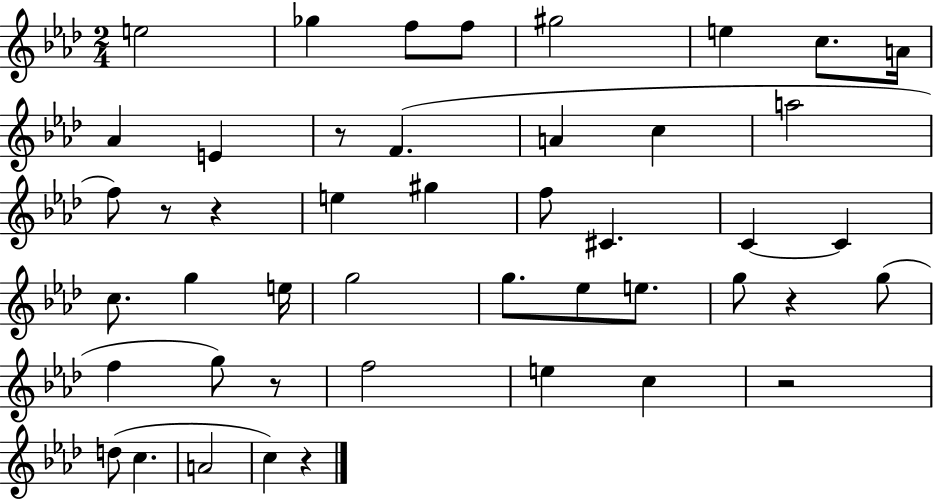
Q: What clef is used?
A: treble